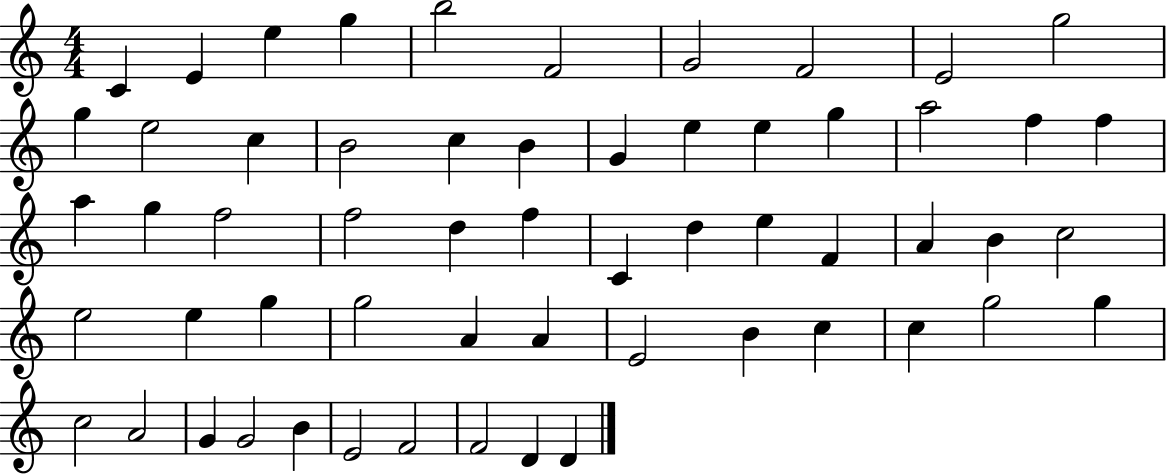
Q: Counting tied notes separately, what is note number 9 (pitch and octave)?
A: E4